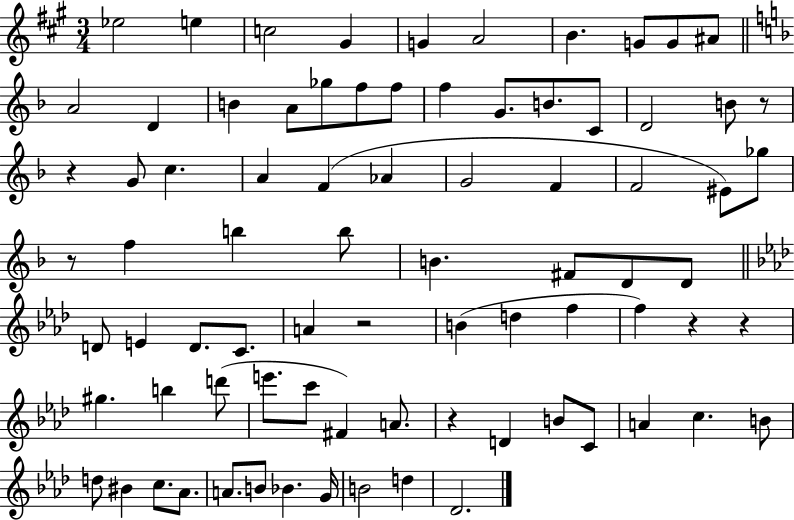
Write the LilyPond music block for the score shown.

{
  \clef treble
  \numericTimeSignature
  \time 3/4
  \key a \major
  ees''2 e''4 | c''2 gis'4 | g'4 a'2 | b'4. g'8 g'8 ais'8 | \break \bar "||" \break \key f \major a'2 d'4 | b'4 a'8 ges''8 f''8 f''8 | f''4 g'8. b'8. c'8 | d'2 b'8 r8 | \break r4 g'8 c''4. | a'4 f'4( aes'4 | g'2 f'4 | f'2 eis'8) ges''8 | \break r8 f''4 b''4 b''8 | b'4. fis'8 d'8 d'8 | \bar "||" \break \key aes \major d'8 e'4 d'8. c'8. | a'4 r2 | b'4( d''4 f''4 | f''4) r4 r4 | \break gis''4. b''4 d'''8( | e'''8. c'''8 fis'4) a'8. | r4 d'4 b'8 c'8 | a'4 c''4. b'8 | \break d''8 bis'4 c''8. aes'8. | a'8. b'8 bes'4. g'16 | b'2 d''4 | des'2. | \break \bar "|."
}